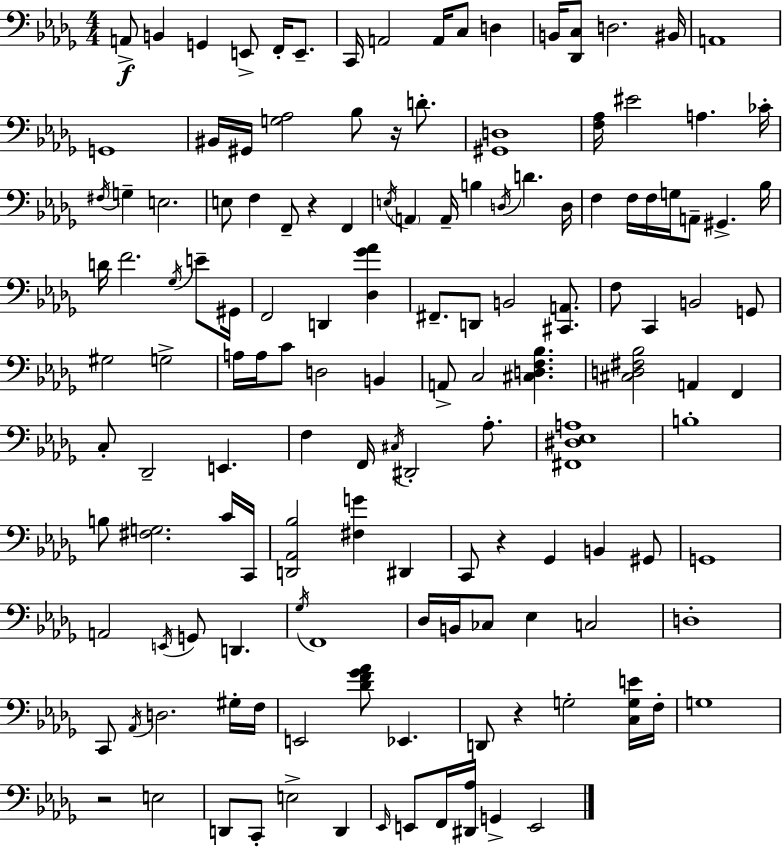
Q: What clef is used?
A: bass